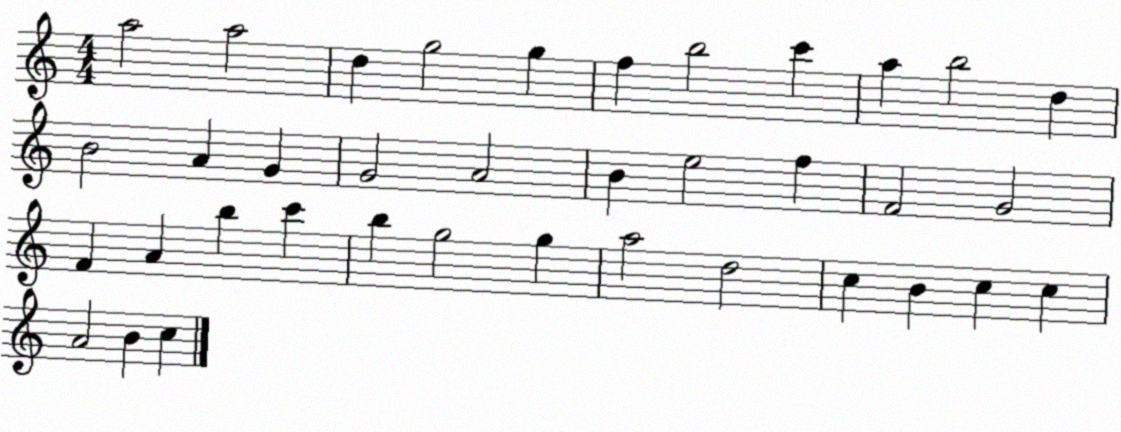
X:1
T:
M:4/4
L:1/8
K:C
a4 a4 | d2 g4 g2 | f2 b4 c'2 | a2 b4 d2 |
B4 A2 G2 | G4 A4 | B2 e4 f2 | F4 G4 |
F2 A2 b2 c'2 | b2 g4 g2 | a4 d4 | c2 B2 c2 c2 |
A4 B2 c2 |]